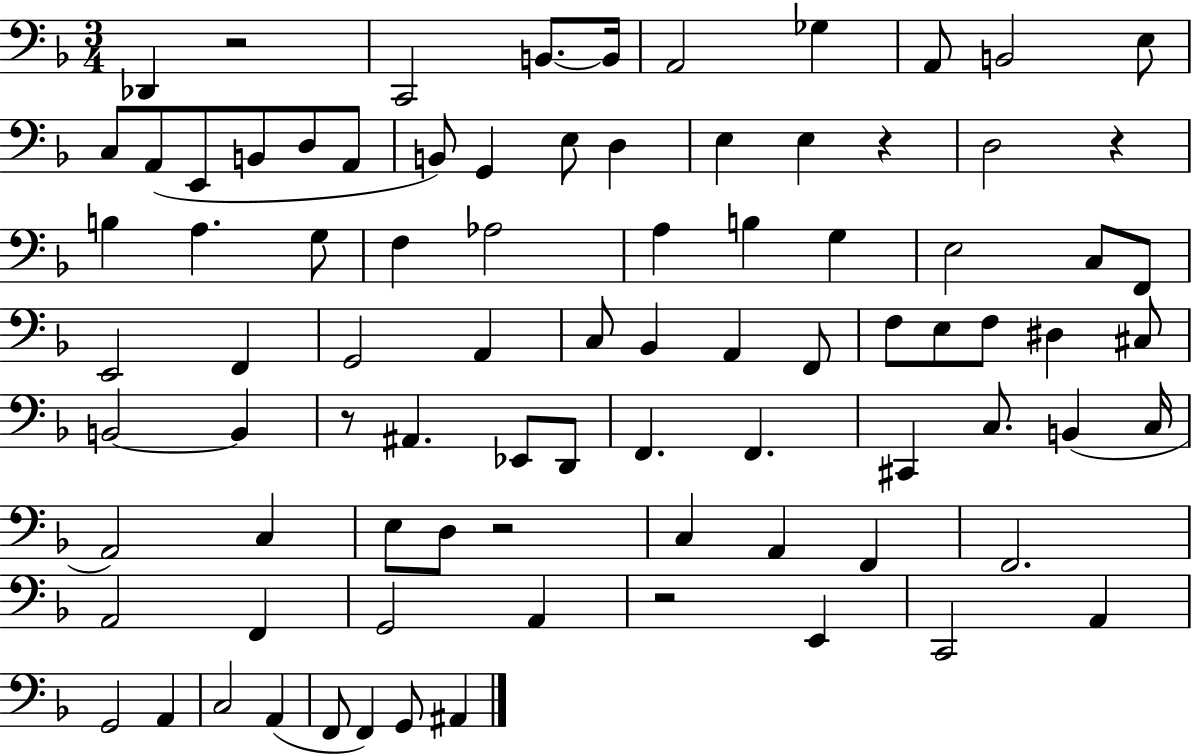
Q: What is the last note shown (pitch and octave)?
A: A#2